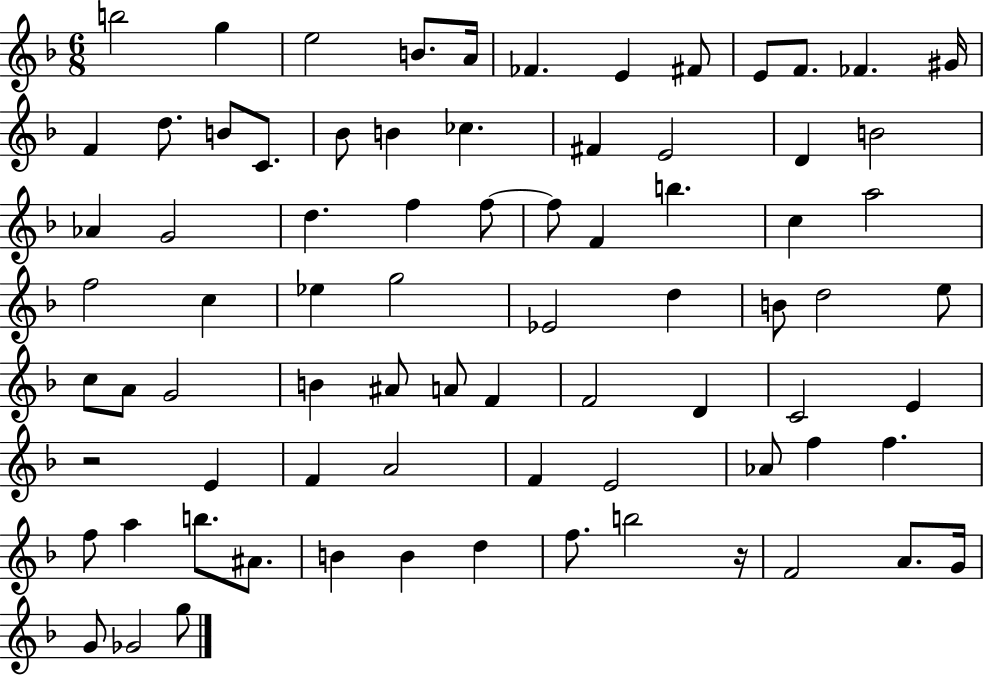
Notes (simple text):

B5/h G5/q E5/h B4/e. A4/s Fb4/q. E4/q F#4/e E4/e F4/e. Fb4/q. G#4/s F4/q D5/e. B4/e C4/e. Bb4/e B4/q Cb5/q. F#4/q E4/h D4/q B4/h Ab4/q G4/h D5/q. F5/q F5/e F5/e F4/q B5/q. C5/q A5/h F5/h C5/q Eb5/q G5/h Eb4/h D5/q B4/e D5/h E5/e C5/e A4/e G4/h B4/q A#4/e A4/e F4/q F4/h D4/q C4/h E4/q R/h E4/q F4/q A4/h F4/q E4/h Ab4/e F5/q F5/q. F5/e A5/q B5/e. A#4/e. B4/q B4/q D5/q F5/e. B5/h R/s F4/h A4/e. G4/s G4/e Gb4/h G5/e